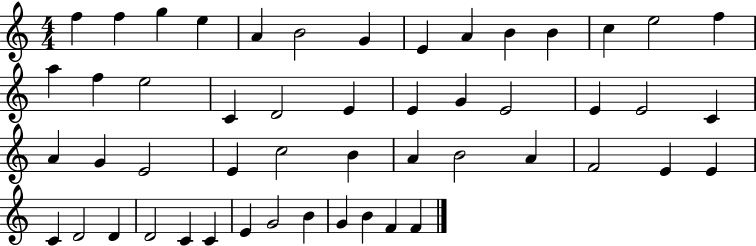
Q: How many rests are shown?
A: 0